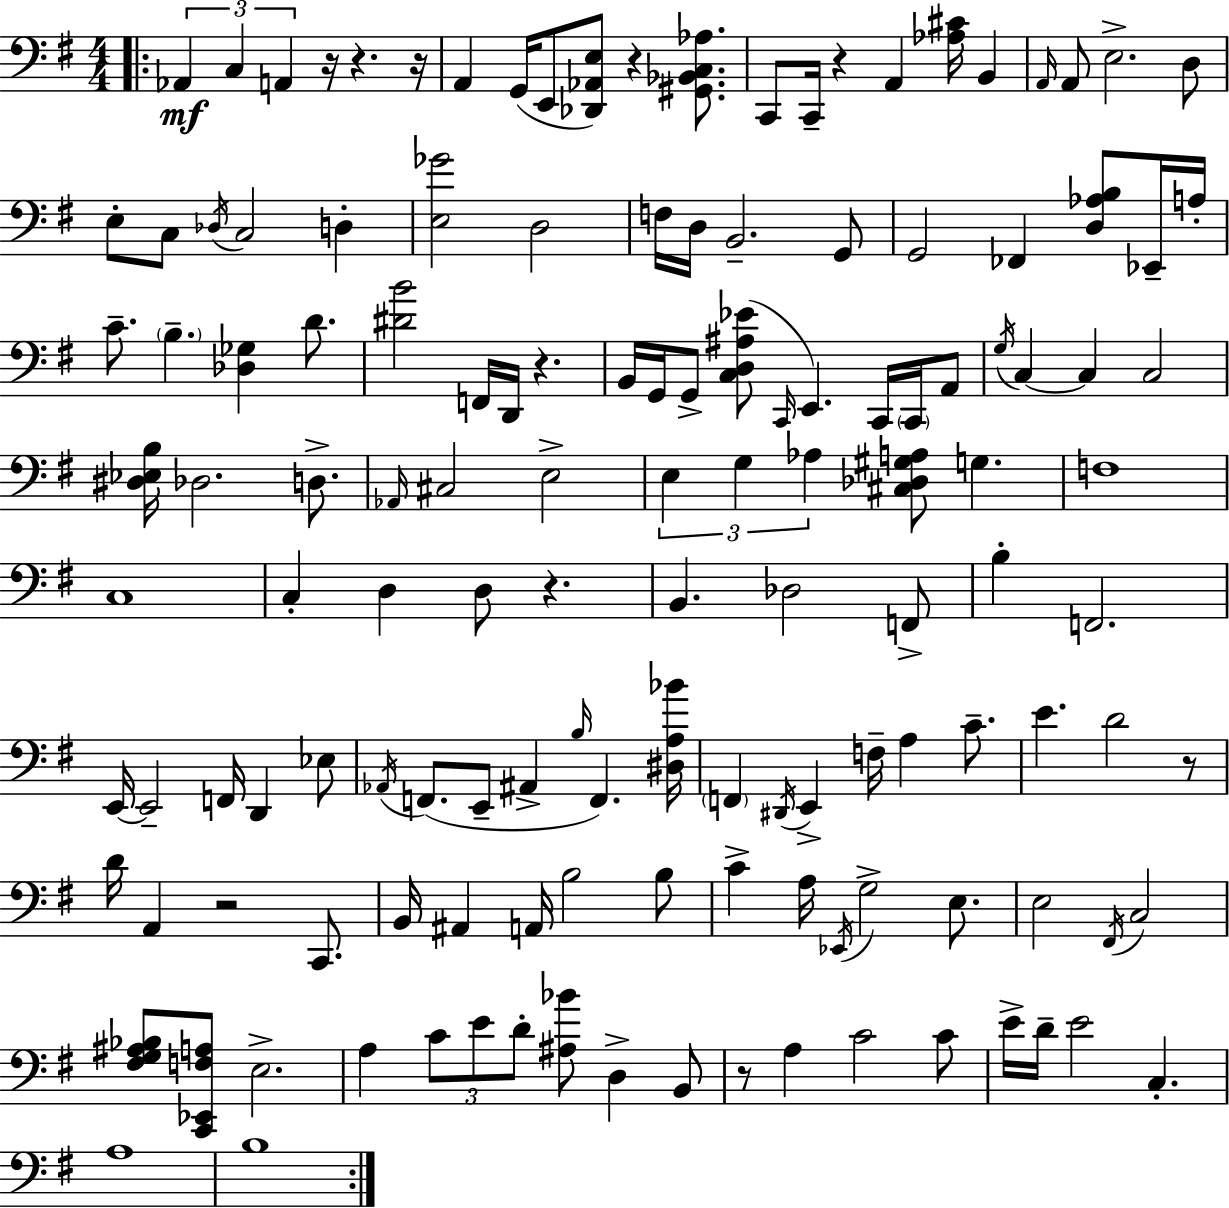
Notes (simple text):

3(Ab2/q C3/q A2/q) R/s R/q. R/s A2/q G2/s E2/e [Db2,Ab2,E3]/e R/q [G#2,Bb2,C3,Ab3]/e. C2/e C2/s R/q A2/q [Ab3,C#4]/s B2/q {A2/s} A2/e E3/h. D3/e E3/e C3/e {Db3/s} C3/h D3/q [E3,Gb4]/h D3/h F3/s D3/s B2/h. G2/e G2/h Fb2/q [D3,Ab3,B3]/e Eb2/s A3/s C4/e. B3/q. [Db3,Gb3]/q D4/e. [D#4,B4]/h F2/s D2/s R/q. B2/s G2/s G2/e [C3,D3,A#3,Eb4]/e {C2/s} E2/q. C2/s C2/s A2/e {G3/s} C3/q C3/q C3/h [D#3,Eb3,B3]/s Db3/h. D3/e. {Ab2/s} C#3/h E3/h 3(E3/q G3/q Ab3/q) [C#3,Db3,G#3,A3]/e G3/q. F3/w C3/w C3/q D3/q D3/e R/q. B2/q. Db3/h F2/e B3/q F2/h. E2/s E2/h F2/s D2/q Eb3/e {Ab2/s} F2/e. E2/e A#2/q {B3/s} F2/q. [D#3,A3,Bb4]/s F2/q {D#2/s} E2/q F3/s A3/q C4/e. E4/q. D4/h R/e D4/s A2/q R/h C2/e. B2/s A#2/q A2/s B3/h B3/e C4/q A3/s {Eb2/s} G3/h E3/e. E3/h {F#2/s} C3/h [F#3,G3,A#3,Bb3]/e [C2,Eb2,F3,A3]/e E3/h. A3/q 3(C4/e E4/e D4/e) [A#3,Bb4]/e D3/q B2/e R/e A3/q C4/h C4/e E4/s D4/s E4/h C3/q. A3/w B3/w